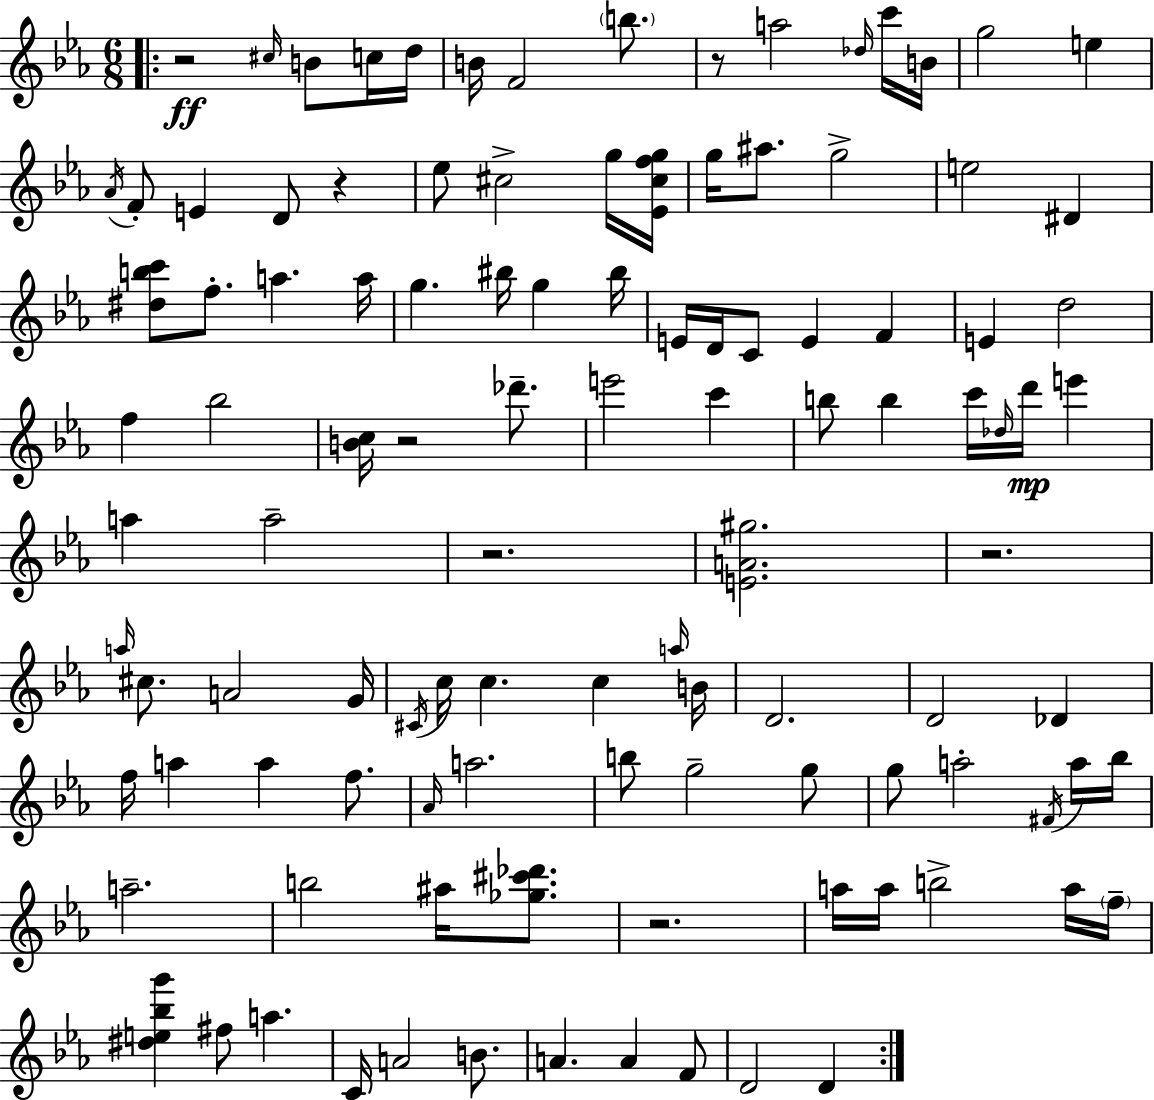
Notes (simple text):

R/h {C#5/s} B4/e C5/s D5/s B4/s F4/h B5/e. R/e A5/h {Db5/s} C6/s B4/s G5/h E5/q {Ab4/s} F4/e E4/q D4/e R/q Eb5/e C#5/h G5/s [Eb4,C#5,F5,G5]/s G5/s A#5/e. G5/h E5/h D#4/q [D#5,B5,C6]/e F5/e. A5/q. A5/s G5/q. B#5/s G5/q B#5/s E4/s D4/s C4/e E4/q F4/q E4/q D5/h F5/q Bb5/h [B4,C5]/s R/h Db6/e. E6/h C6/q B5/e B5/q C6/s {Db5/s} D6/s E6/q A5/q A5/h R/h. [E4,A4,G#5]/h. R/h. {A5/s} C#5/e. A4/h G4/s {C#4/s} C5/s C5/q. C5/q {A5/s} B4/s D4/h. D4/h Db4/q F5/s A5/q A5/q F5/e. {Ab4/s} A5/h. B5/e G5/h G5/e G5/e A5/h {F#4/s} A5/s Bb5/s A5/h. B5/h A#5/s [Gb5,C#6,Db6]/e. R/h. A5/s A5/s B5/h A5/s F5/s [D#5,E5,Bb5,G6]/q F#5/e A5/q. C4/s A4/h B4/e. A4/q. A4/q F4/e D4/h D4/q